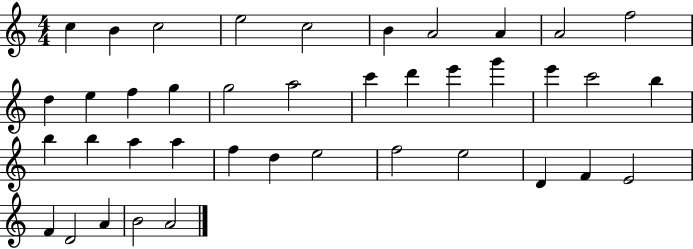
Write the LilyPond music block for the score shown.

{
  \clef treble
  \numericTimeSignature
  \time 4/4
  \key c \major
  c''4 b'4 c''2 | e''2 c''2 | b'4 a'2 a'4 | a'2 f''2 | \break d''4 e''4 f''4 g''4 | g''2 a''2 | c'''4 d'''4 e'''4 g'''4 | e'''4 c'''2 b''4 | \break b''4 b''4 a''4 a''4 | f''4 d''4 e''2 | f''2 e''2 | d'4 f'4 e'2 | \break f'4 d'2 a'4 | b'2 a'2 | \bar "|."
}